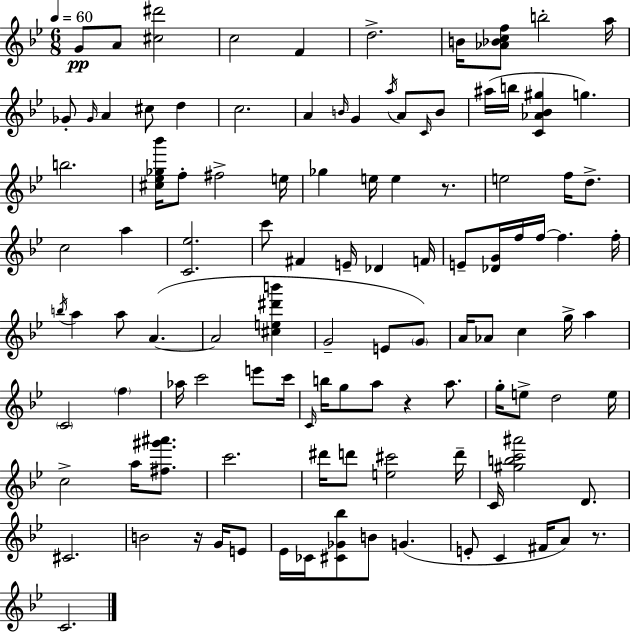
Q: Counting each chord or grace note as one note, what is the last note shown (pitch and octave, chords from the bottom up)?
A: C4